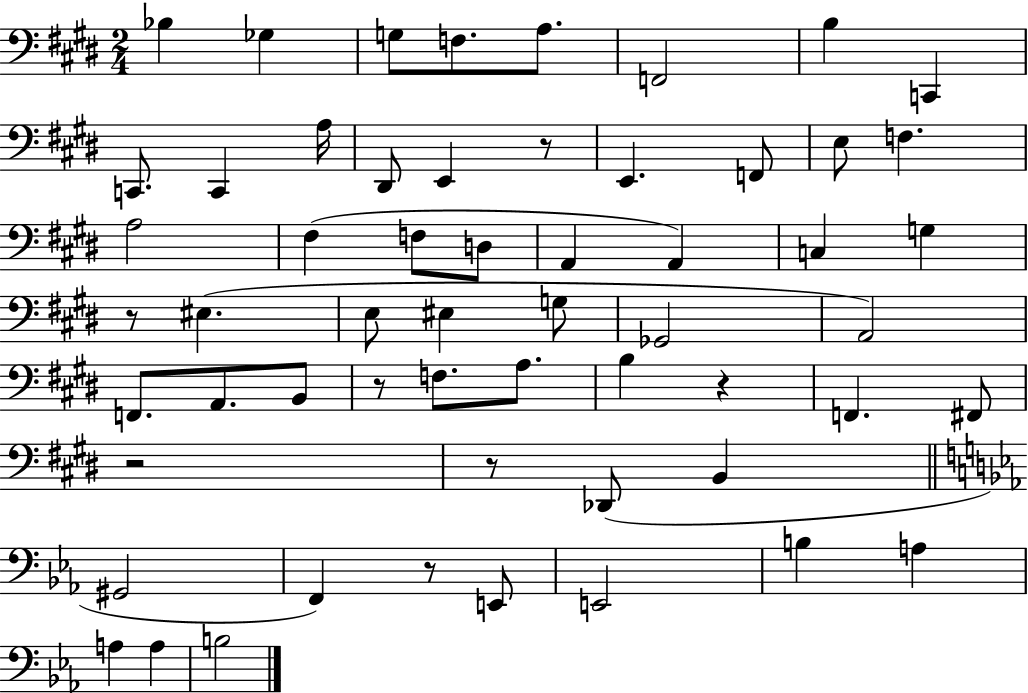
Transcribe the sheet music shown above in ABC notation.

X:1
T:
M:2/4
L:1/8
K:E clef=bass
_B,2 _G,2 | =G, =F,3/2 A,3/2 | =F,,4 | B,2 =C,,2 |
=C,,3/2 =C,,2 A,/2 | D,, E,,2 z | E,,3 =F,, | E, =F,3 |
A,4 | (F,2 =F, =D, | A,,2 A,,2) | =C,2 =G,2 |
z (^E,3 | E, ^E,2 =G, | _G,,4 | A,,4) |
=F,,3/2 A,,3/2 B,, | z =F,3/2 A,3/2 | B,2 z2 | =F,,3 ^F,, |
z4 | z (_D,, B,,2 ||
K:Eb clef=bass
^G,,4 | F,,2) z =E,, | =E,,4 | =B,2 =A,2 |
=A,2 =A,2 | =B,4 |]